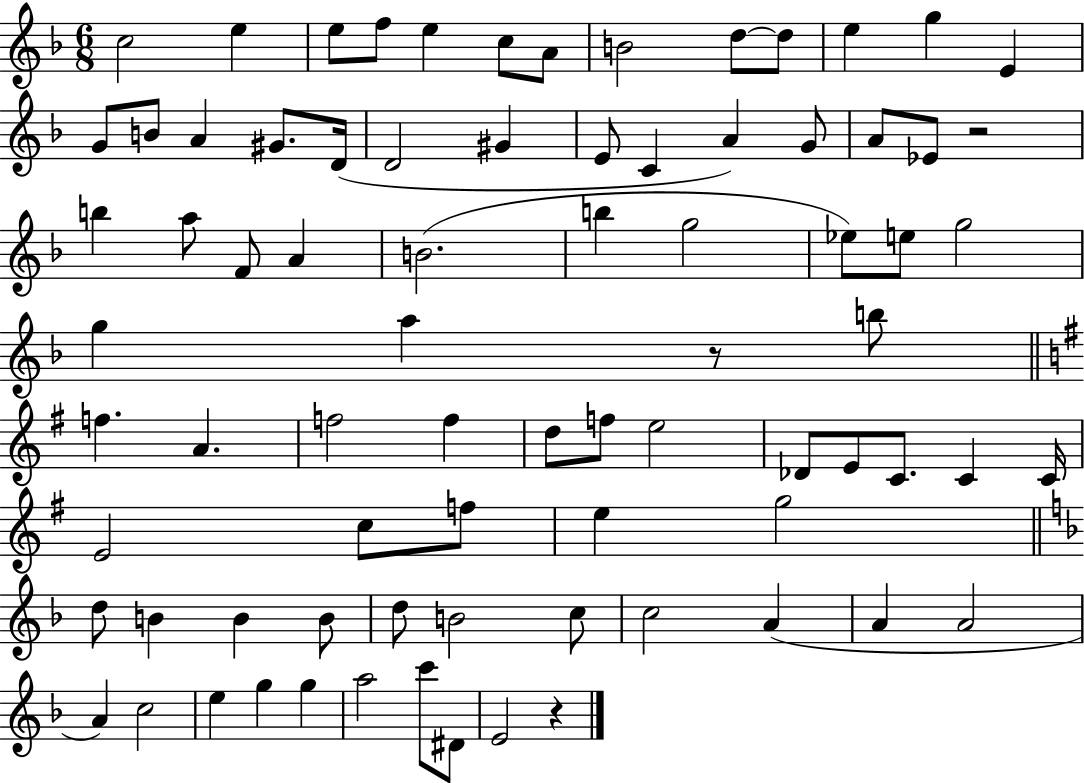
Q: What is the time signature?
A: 6/8